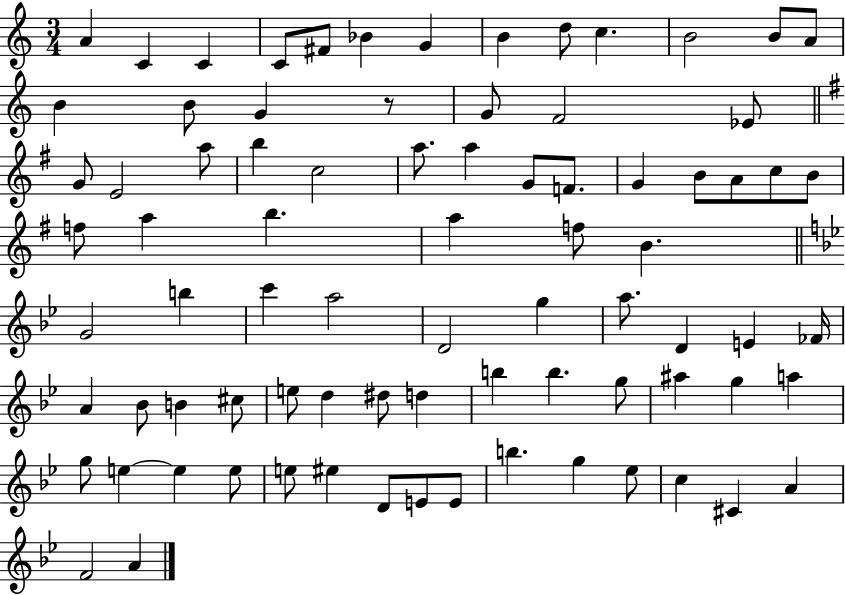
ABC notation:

X:1
T:
M:3/4
L:1/8
K:C
A2 C2 C2 | C ^F _B2 G2 | B2 d c3 | B4 B A |
B2 B G2 z | G F4 _E ||
K:Em
G E4 a | b2 c4 | a3/2 a2 G =F3/2 | G2 B A c B |
=f a2 b3 | a2 =f B3 ||
K:Bb
G4 =b2 | c'2 a4 | D4 g2 | a3/2 D2 =E2 _F/2 |
A2 B =B2 ^c | =e d2 ^d =d2 | =b2 =b3 g | ^a2 g2 =a2 |
g =e2- =e2 =e | =e ^e2 D =E =E | =b3 g2 e | c2 ^C2 A2 |
F4 A2 |]